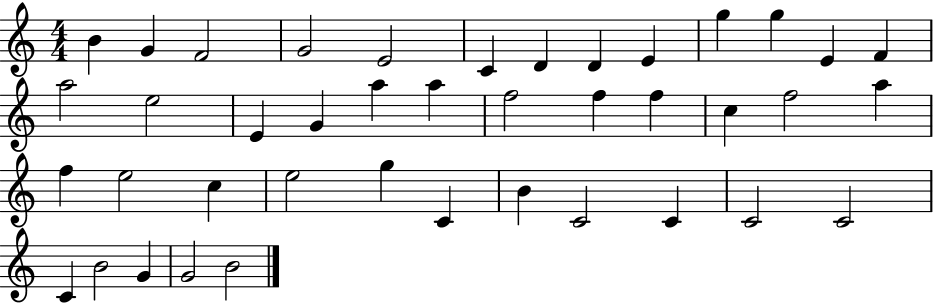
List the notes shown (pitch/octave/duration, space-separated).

B4/q G4/q F4/h G4/h E4/h C4/q D4/q D4/q E4/q G5/q G5/q E4/q F4/q A5/h E5/h E4/q G4/q A5/q A5/q F5/h F5/q F5/q C5/q F5/h A5/q F5/q E5/h C5/q E5/h G5/q C4/q B4/q C4/h C4/q C4/h C4/h C4/q B4/h G4/q G4/h B4/h